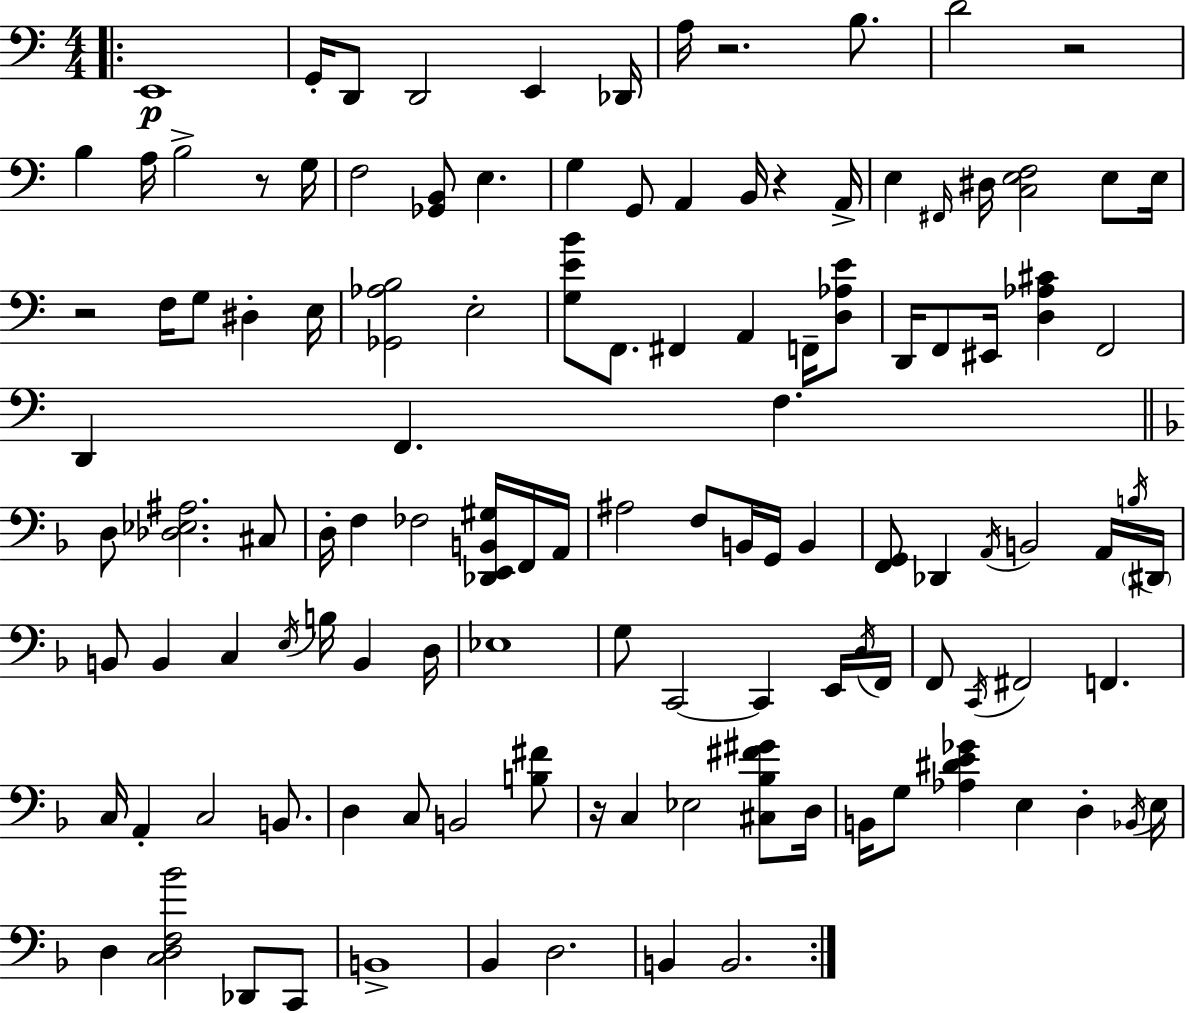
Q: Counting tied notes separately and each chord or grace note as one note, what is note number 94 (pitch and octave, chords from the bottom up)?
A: [B3,F#4]